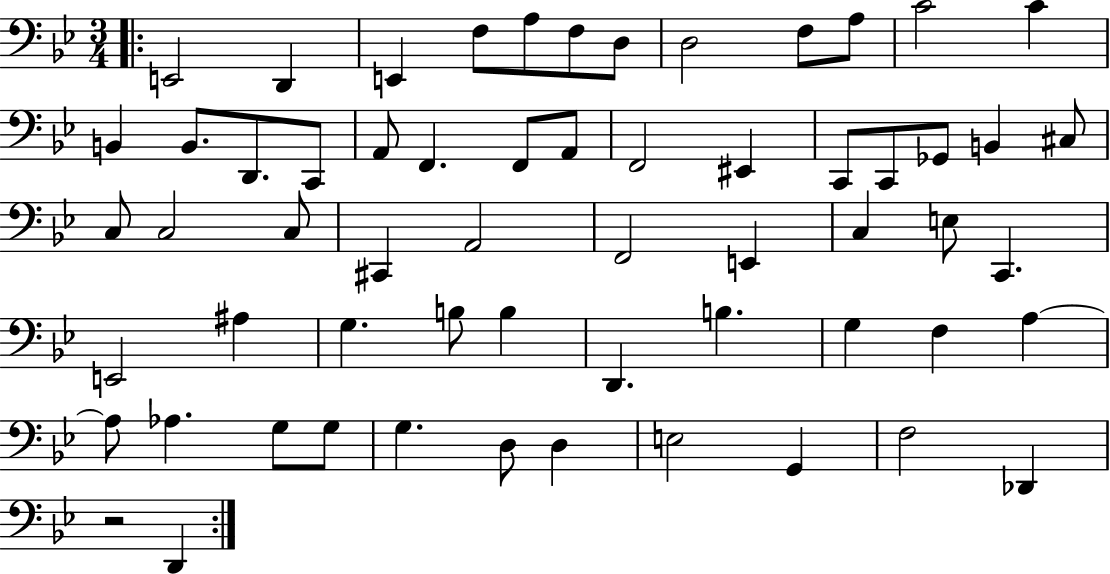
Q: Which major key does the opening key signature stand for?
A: Bb major